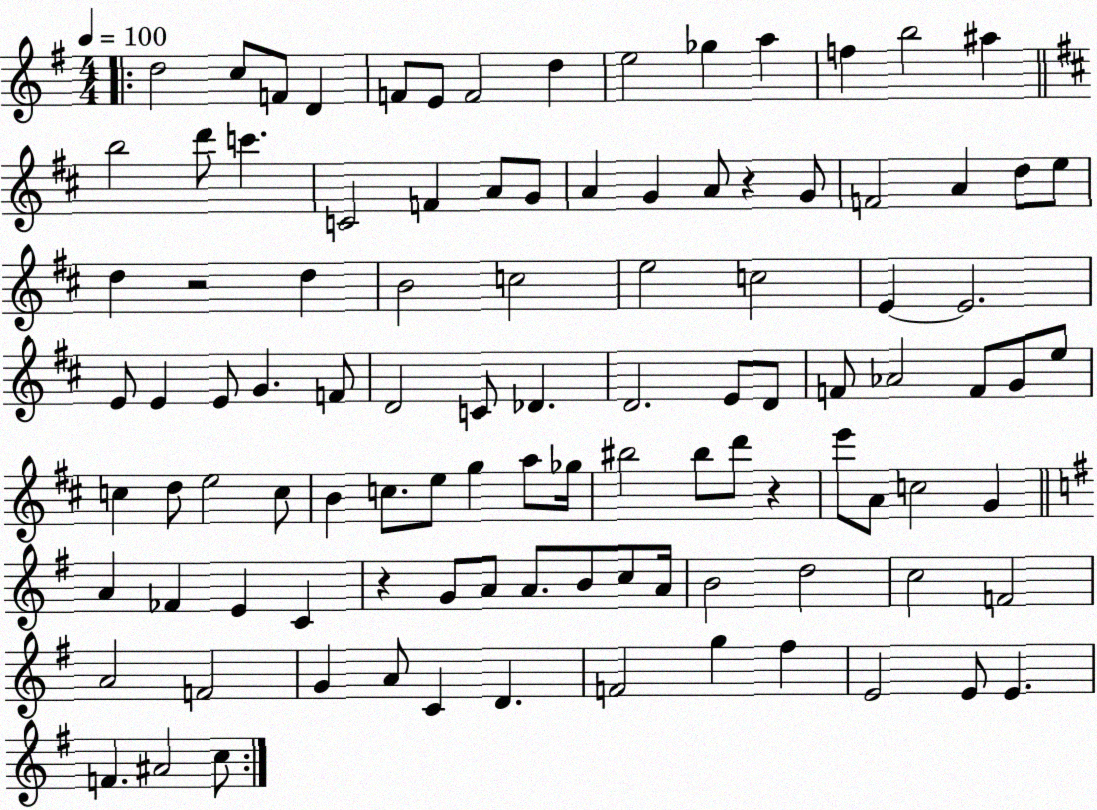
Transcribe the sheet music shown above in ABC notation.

X:1
T:
M:4/4
L:1/8
Q:1/4=100
K:G
|: d4 c =F D2 | =F E =F4 d2 | e4 _g2 a2 | =f2 b4 ^a2 ||
K:D
b4 d' =c'3 | =C4 =F2 A G | A2 G2 A z2 G | =F4 A2 d e |
d2 z4 d2 | B4 =c4 | e4 =c4 | E2- E6 |
E E2 E G3 =F | D4 =C _D3 | D6 E D | =F _A4 =F G e |
=c2 d e4 =c | B2 =c3/2 e g2 a _g/2 | ^b4 ^b d' z2 | e' A =c4 G2 ||
K:G
A2 _F2 E2 C2 | z2 G A A3/2 B c A/2 | B4 d4 | c4 =F4 |
A4 =F4 | G2 A C2 D3 | =F4 g2 ^f2 | E4 E E3 |
=F3 ^A4 c :|